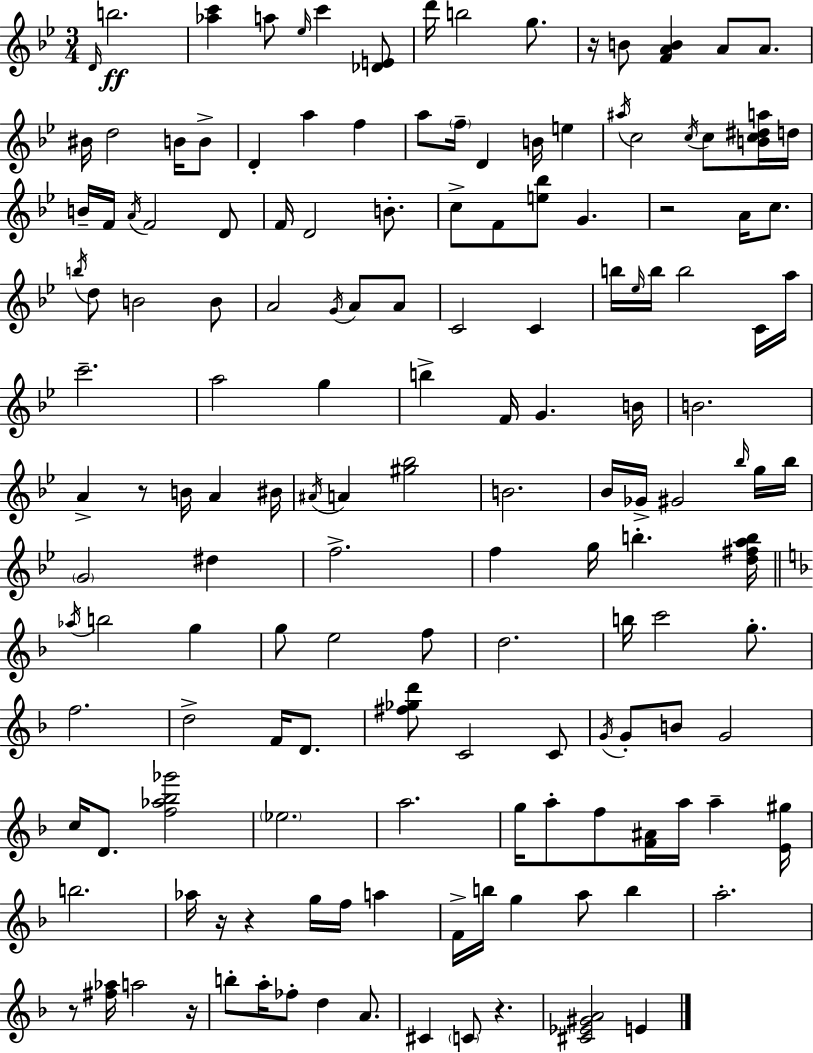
{D4/s} B5/h. [Ab5,C6]/q A5/e {Eb5/s} C6/q [Db4,E4]/e D6/s B5/h G5/e. R/s B4/e [F4,A4,B4]/q A4/e A4/e. B#4/s D5/h B4/s B4/e D4/q A5/q F5/q A5/e F5/s D4/q B4/s E5/q {A#5/s} C5/h {C5/s} C5/e [B4,C5,D#5,A5]/s D5/s B4/s F4/s {A4/s} F4/h D4/e F4/s D4/h B4/e. C5/e F4/e [E5,Bb5]/e G4/q. R/h A4/s C5/e. {B5/s} D5/e B4/h B4/e A4/h {G4/s} A4/e A4/e C4/h C4/q B5/s {Eb5/s} B5/s B5/h C4/s A5/s C6/h. A5/h G5/q B5/q F4/s G4/q. B4/s B4/h. A4/q R/e B4/s A4/q B#4/s {A#4/s} A4/q [G#5,Bb5]/h B4/h. Bb4/s Gb4/s G#4/h {Bb5/s} G5/s Bb5/s G4/h D#5/q F5/h. F5/q G5/s B5/q. [D5,F#5,A5,B5]/s {Ab5/s} B5/h G5/q G5/e E5/h F5/e D5/h. B5/s C6/h G5/e. F5/h. D5/h F4/s D4/e. [F#5,Gb5,D6]/e C4/h C4/e {G4/s} G4/e B4/e G4/h C5/s D4/e. [F5,Ab5,Bb5,Gb6]/h Eb5/h. A5/h. G5/s A5/e F5/e [F4,A#4]/s A5/s A5/q [E4,G#5]/s B5/h. Ab5/s R/s R/q G5/s F5/s A5/q F4/s B5/s G5/q A5/e B5/q A5/h. R/e [F#5,Ab5]/s A5/h R/s B5/e A5/s Fb5/e D5/q A4/e. C#4/q C4/e R/q. [C#4,Eb4,G#4,A4]/h E4/q